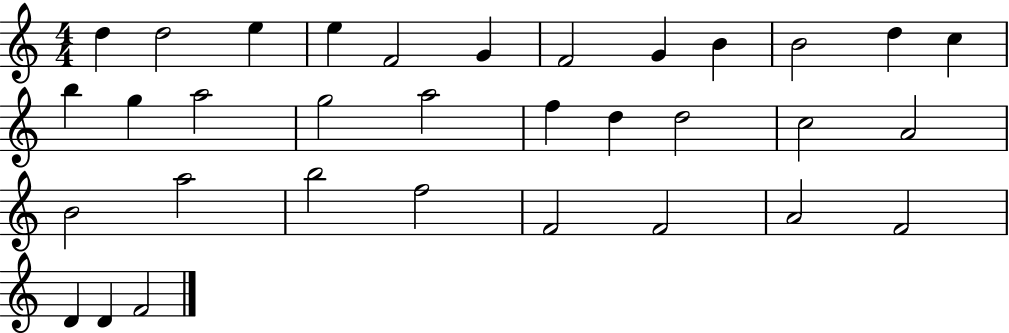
X:1
T:
M:4/4
L:1/8
K:C
d2 d4 e2 | e2 F4 G2 | F4 G2 B2 | B4 d2 c2 |
b2 g2 a4 | g4 a4 | f2 d2 d4 | c4 A4 |
B4 a4 | b4 f4 | F4 F4 | A4 F4 |
D2 D2 F4 |]